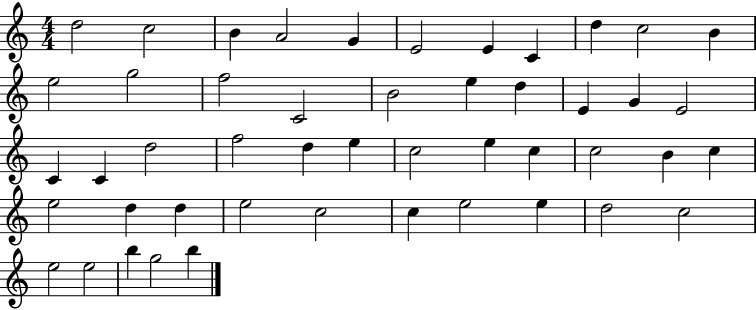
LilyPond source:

{
  \clef treble
  \numericTimeSignature
  \time 4/4
  \key c \major
  d''2 c''2 | b'4 a'2 g'4 | e'2 e'4 c'4 | d''4 c''2 b'4 | \break e''2 g''2 | f''2 c'2 | b'2 e''4 d''4 | e'4 g'4 e'2 | \break c'4 c'4 d''2 | f''2 d''4 e''4 | c''2 e''4 c''4 | c''2 b'4 c''4 | \break e''2 d''4 d''4 | e''2 c''2 | c''4 e''2 e''4 | d''2 c''2 | \break e''2 e''2 | b''4 g''2 b''4 | \bar "|."
}